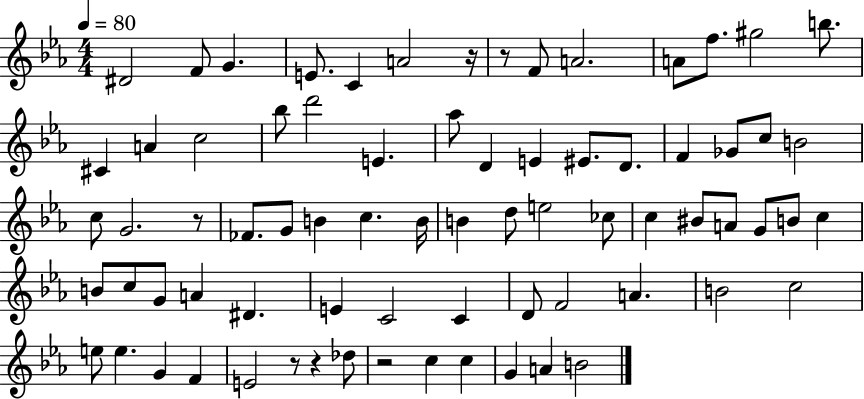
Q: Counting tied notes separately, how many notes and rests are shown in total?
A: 74